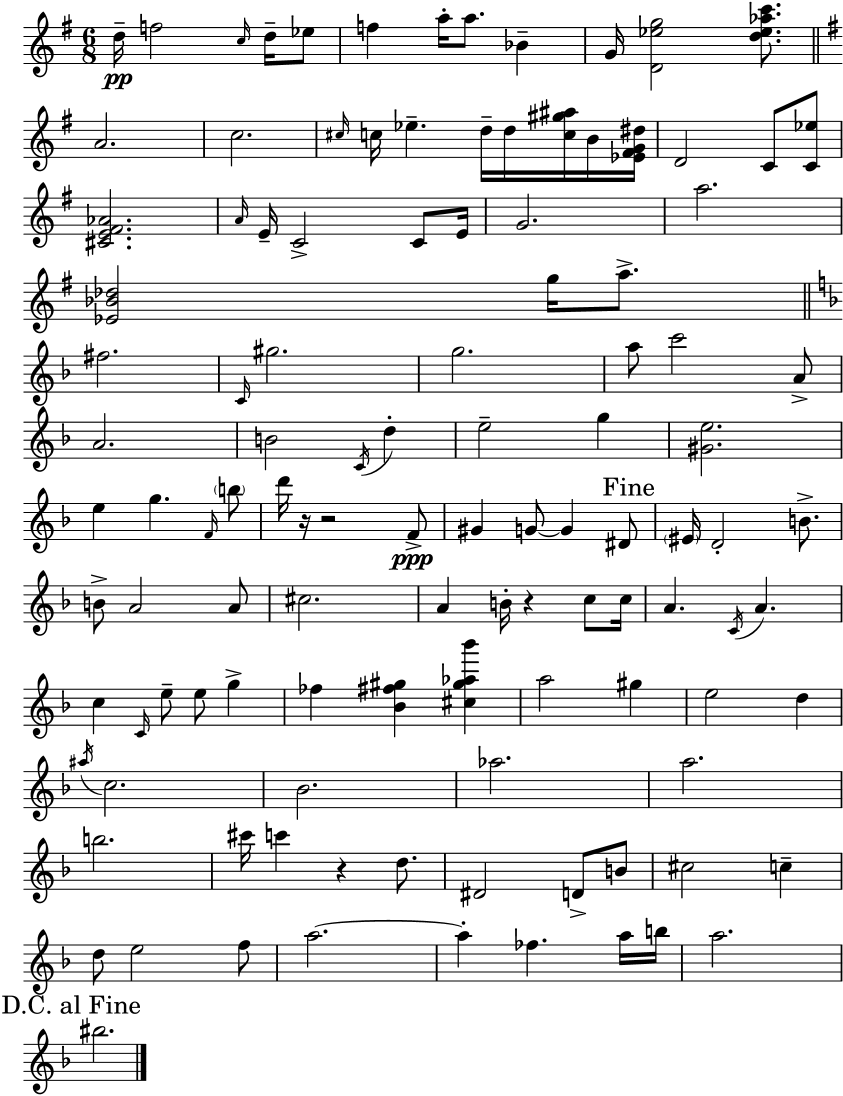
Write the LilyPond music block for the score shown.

{
  \clef treble
  \numericTimeSignature
  \time 6/8
  \key g \major
  d''16--\pp f''2 \grace { c''16 } d''16-- ees''8 | f''4 a''16-. a''8. bes'4-- | g'16 <d' ees'' g''>2 <d'' ees'' aes'' c'''>8. | \bar "||" \break \key e \minor a'2. | c''2. | \grace { cis''16 } c''16 ees''4.-- d''16-- d''16 <c'' gis'' ais''>16 b'16 <ees' fis' g' dis''>16 | d'2 c'8 <c' ees''>8 | \break <cis' e' fis' aes'>2. | \grace { a'16 } e'16-- c'2-> c'8 e'16 | g'2. | a''2. | \break <ees' bes' des''>2 g''16 a''8.-> | \bar "||" \break \key f \major fis''2. | \grace { c'16 } gis''2. | g''2. | a''8 c'''2 a'8-> | \break a'2. | b'2 \acciaccatura { c'16 } d''4-. | e''2-- g''4 | <gis' e''>2. | \break e''4 g''4. \grace { f'16 } \parenthesize b''8 | d'''16 r16 r2 f'8->\ppp | gis'4 g'8~ g'4 dis'8 | \once \override Score.RehearsalMark.break-visibility = #begin-of-line-invisible \once \override Score.RehearsalMark.self-alignment-X = #RIGHT \mark "Fine" \parenthesize eis'16 d'2-. b'8.-> | \break b'8-> a'2 a'8 | cis''2. | a'4 b'16-. r4 c''8 c''16 | a'4. \acciaccatura { c'16 } a'4. | \break c''4 \grace { c'16 } e''8-- e''8 g''4-> | fes''4 <bes' fis'' gis''>4 <cis'' gis'' aes'' bes'''>4 | a''2 gis''4 | e''2 d''4 | \break \acciaccatura { ais''16 } c''2. | bes'2. | aes''2. | a''2. | \break b''2. | cis'''16 c'''4 r4 d''8. | dis'2 d'8-> b'8 | cis''2 c''4-- | \break d''8 e''2 f''8 | a''2.~ | a''4-. fes''4. a''16 b''16 | a''2. | \break bis''2. | \once \override Score.RehearsalMark.break-visibility = #begin-of-line-invisible \once \override Score.RehearsalMark.self-alignment-X = #RIGHT \mark "D.C. al Fine" \bar "|."
}